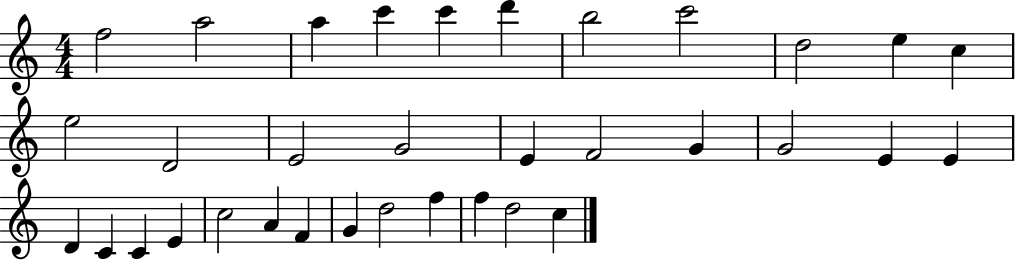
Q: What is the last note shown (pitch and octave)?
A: C5